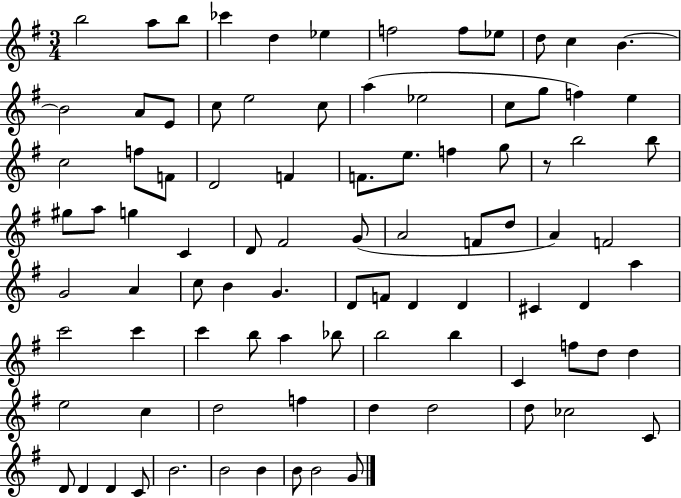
B5/h A5/e B5/e Cb6/q D5/q Eb5/q F5/h F5/e Eb5/e D5/e C5/q B4/q. B4/h A4/e E4/e C5/e E5/h C5/e A5/q Eb5/h C5/e G5/e F5/q E5/q C5/h F5/e F4/e D4/h F4/q F4/e. E5/e. F5/q G5/e R/e B5/h B5/e G#5/e A5/e G5/q C4/q D4/e F#4/h G4/e A4/h F4/e D5/e A4/q F4/h G4/h A4/q C5/e B4/q G4/q. D4/e F4/e D4/q D4/q C#4/q D4/q A5/q C6/h C6/q C6/q B5/e A5/q Bb5/e B5/h B5/q C4/q F5/e D5/e D5/q E5/h C5/q D5/h F5/q D5/q D5/h D5/e Cb5/h C4/e D4/e D4/q D4/q C4/e B4/h. B4/h B4/q B4/e B4/h G4/e